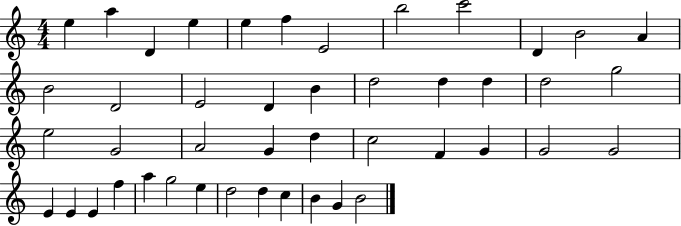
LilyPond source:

{
  \clef treble
  \numericTimeSignature
  \time 4/4
  \key c \major
  e''4 a''4 d'4 e''4 | e''4 f''4 e'2 | b''2 c'''2 | d'4 b'2 a'4 | \break b'2 d'2 | e'2 d'4 b'4 | d''2 d''4 d''4 | d''2 g''2 | \break e''2 g'2 | a'2 g'4 d''4 | c''2 f'4 g'4 | g'2 g'2 | \break e'4 e'4 e'4 f''4 | a''4 g''2 e''4 | d''2 d''4 c''4 | b'4 g'4 b'2 | \break \bar "|."
}